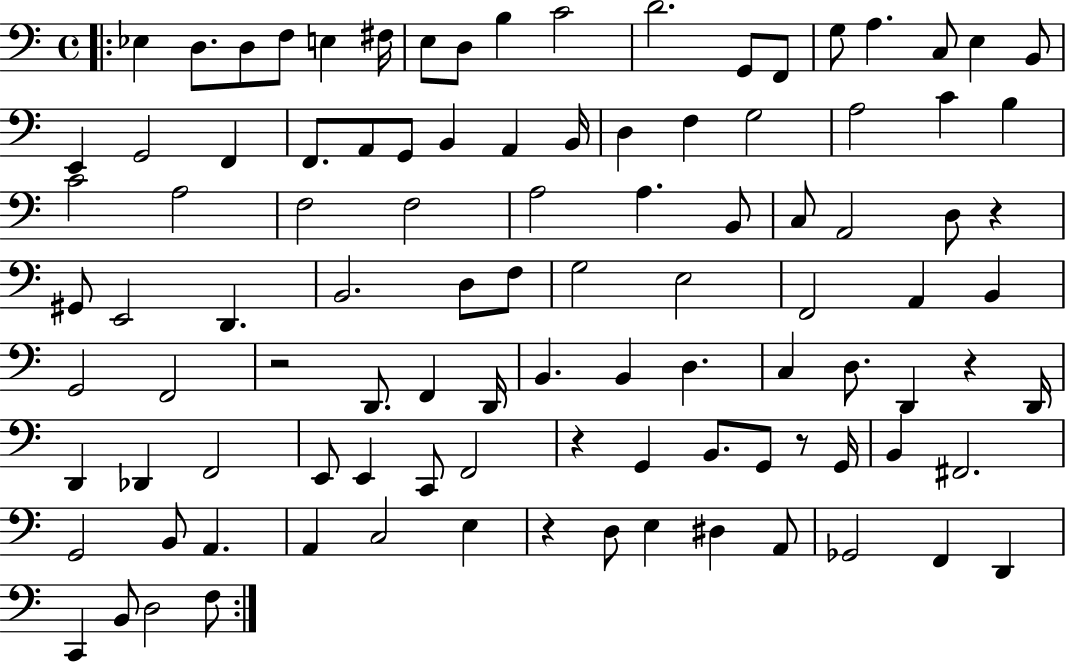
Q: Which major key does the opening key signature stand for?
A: C major